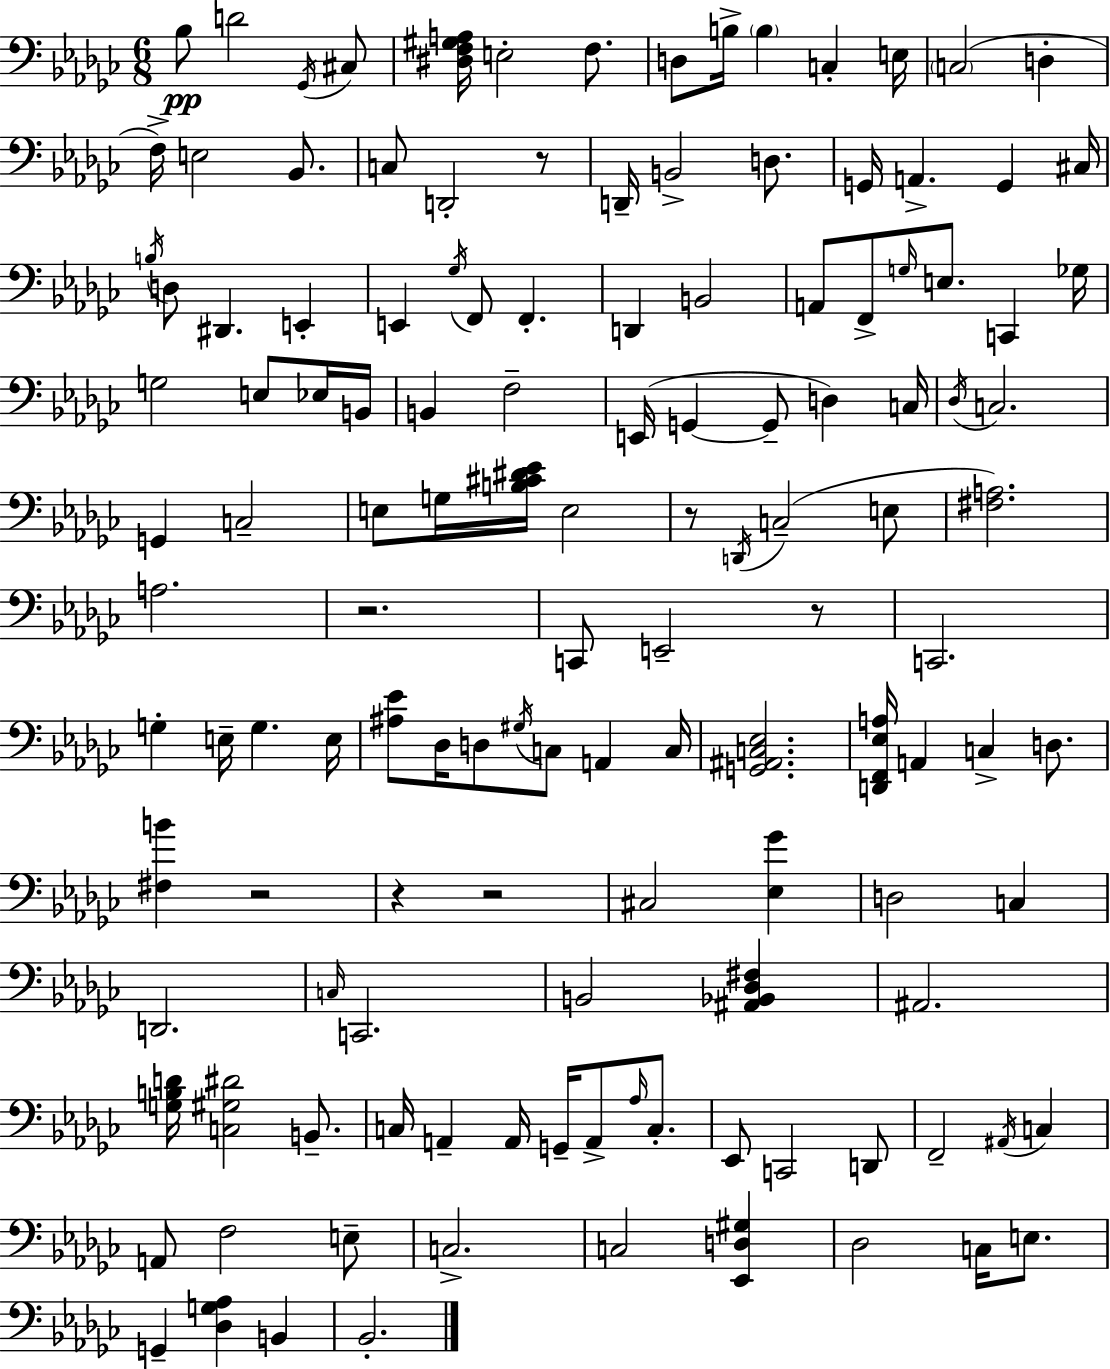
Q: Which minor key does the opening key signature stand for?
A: Eb minor